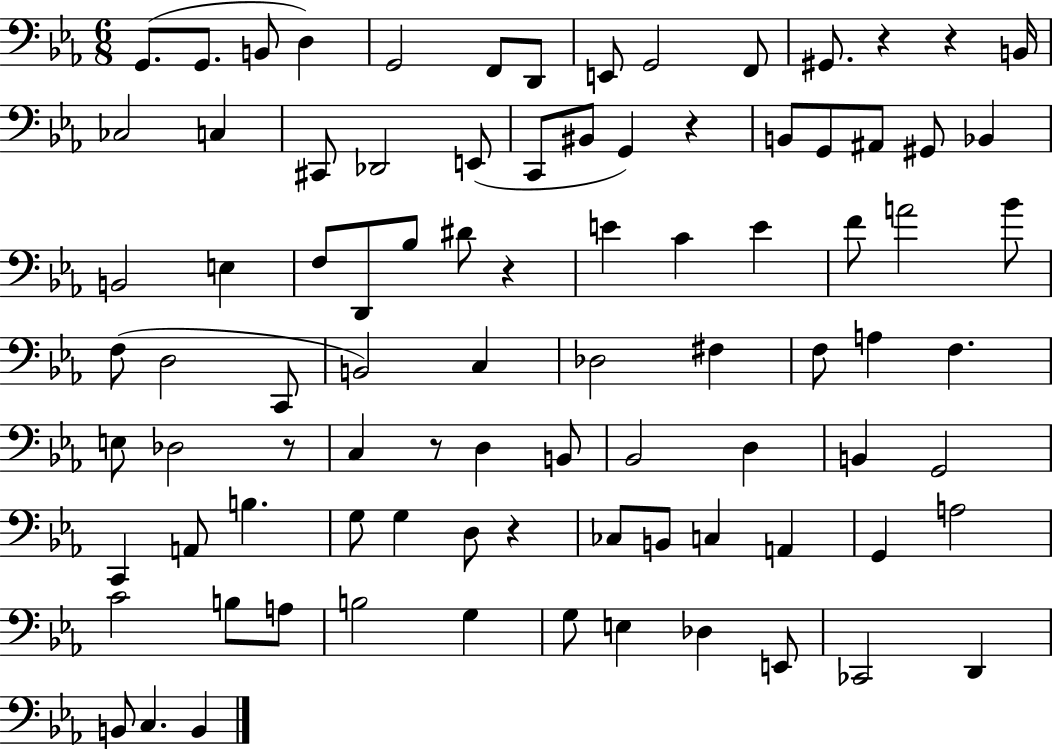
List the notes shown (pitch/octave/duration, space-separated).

G2/e. G2/e. B2/e D3/q G2/h F2/e D2/e E2/e G2/h F2/e G#2/e. R/q R/q B2/s Cb3/h C3/q C#2/e Db2/h E2/e C2/e B#2/e G2/q R/q B2/e G2/e A#2/e G#2/e Bb2/q B2/h E3/q F3/e D2/e Bb3/e D#4/e R/q E4/q C4/q E4/q F4/e A4/h Bb4/e F3/e D3/h C2/e B2/h C3/q Db3/h F#3/q F3/e A3/q F3/q. E3/e Db3/h R/e C3/q R/e D3/q B2/e Bb2/h D3/q B2/q G2/h C2/q A2/e B3/q. G3/e G3/q D3/e R/q Cb3/e B2/e C3/q A2/q G2/q A3/h C4/h B3/e A3/e B3/h G3/q G3/e E3/q Db3/q E2/e Cb2/h D2/q B2/e C3/q. B2/q